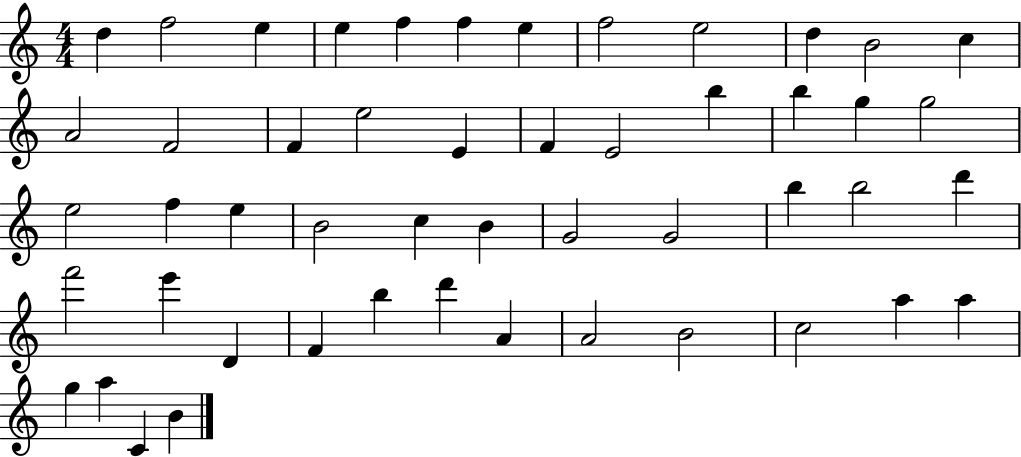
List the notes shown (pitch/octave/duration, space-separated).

D5/q F5/h E5/q E5/q F5/q F5/q E5/q F5/h E5/h D5/q B4/h C5/q A4/h F4/h F4/q E5/h E4/q F4/q E4/h B5/q B5/q G5/q G5/h E5/h F5/q E5/q B4/h C5/q B4/q G4/h G4/h B5/q B5/h D6/q F6/h E6/q D4/q F4/q B5/q D6/q A4/q A4/h B4/h C5/h A5/q A5/q G5/q A5/q C4/q B4/q